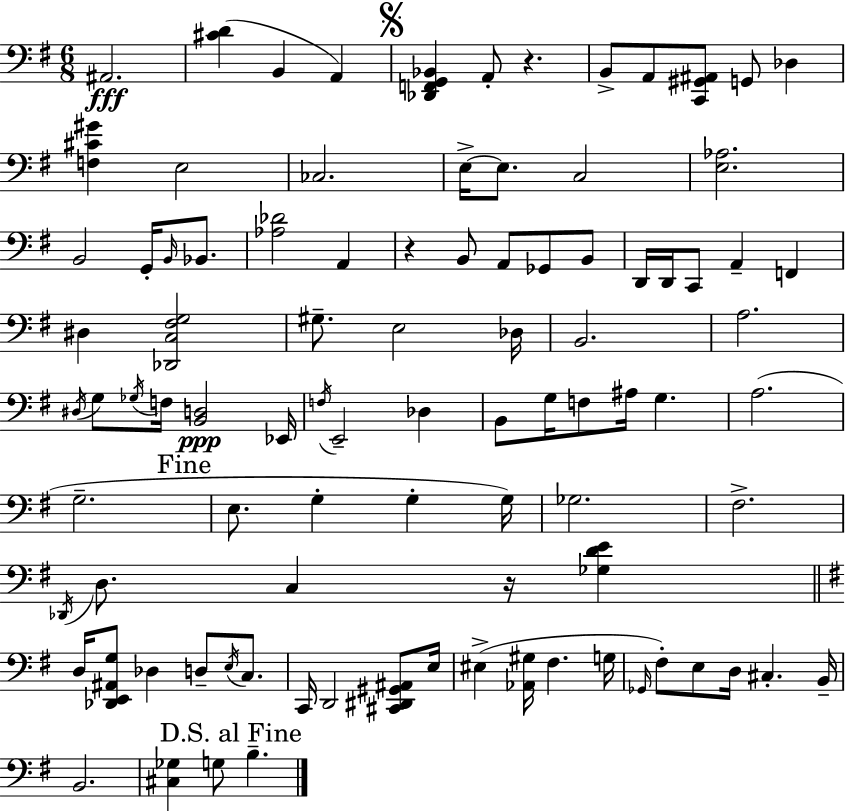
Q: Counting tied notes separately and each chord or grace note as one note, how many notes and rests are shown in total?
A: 93